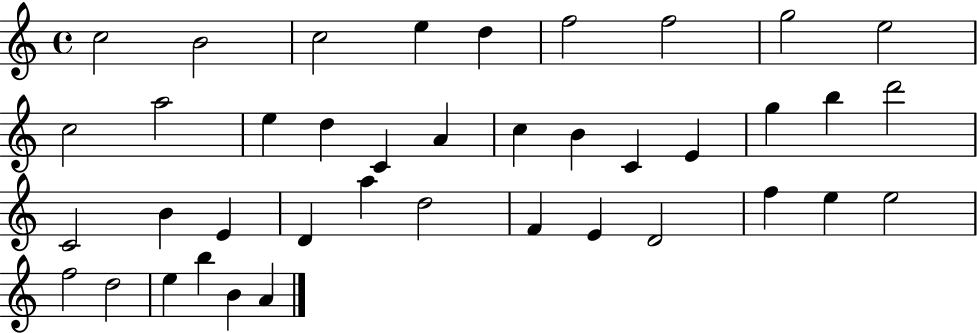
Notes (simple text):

C5/h B4/h C5/h E5/q D5/q F5/h F5/h G5/h E5/h C5/h A5/h E5/q D5/q C4/q A4/q C5/q B4/q C4/q E4/q G5/q B5/q D6/h C4/h B4/q E4/q D4/q A5/q D5/h F4/q E4/q D4/h F5/q E5/q E5/h F5/h D5/h E5/q B5/q B4/q A4/q